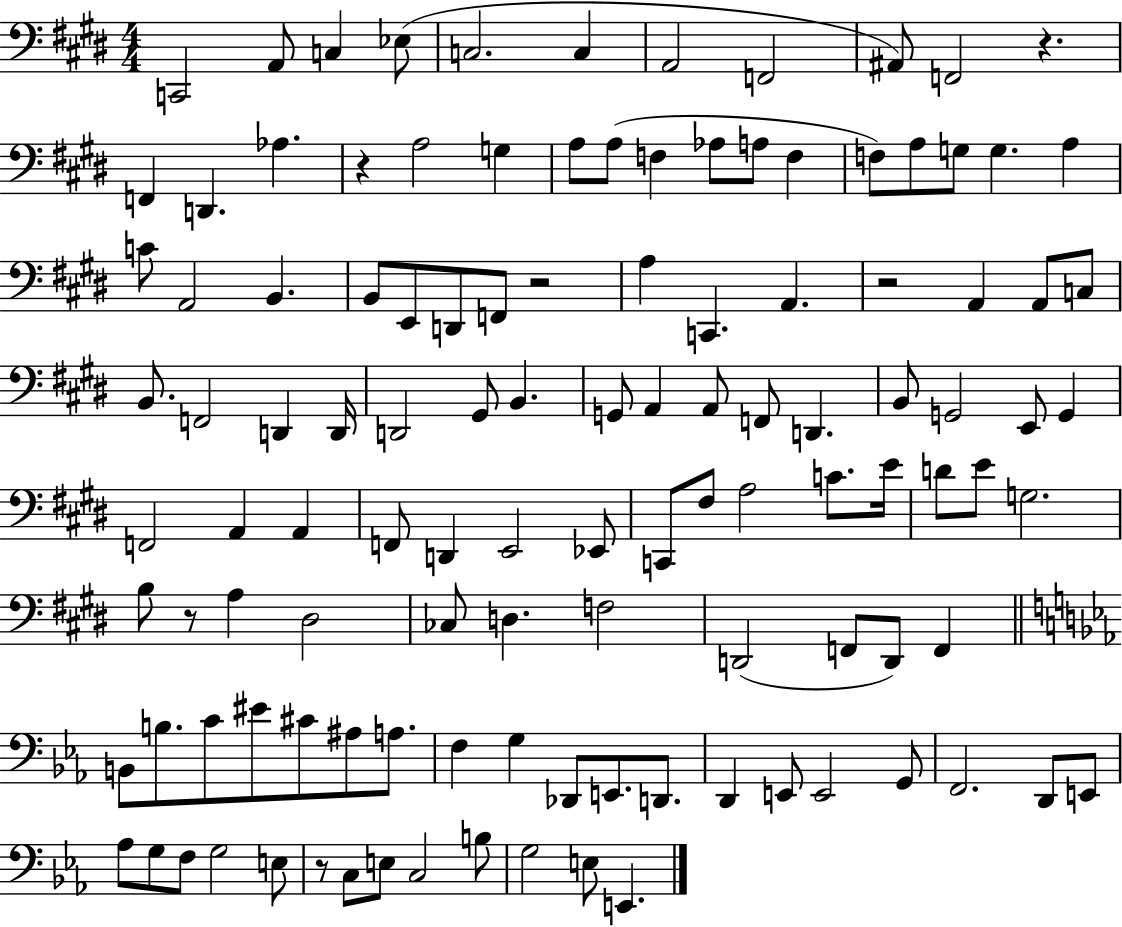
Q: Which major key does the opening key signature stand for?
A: E major